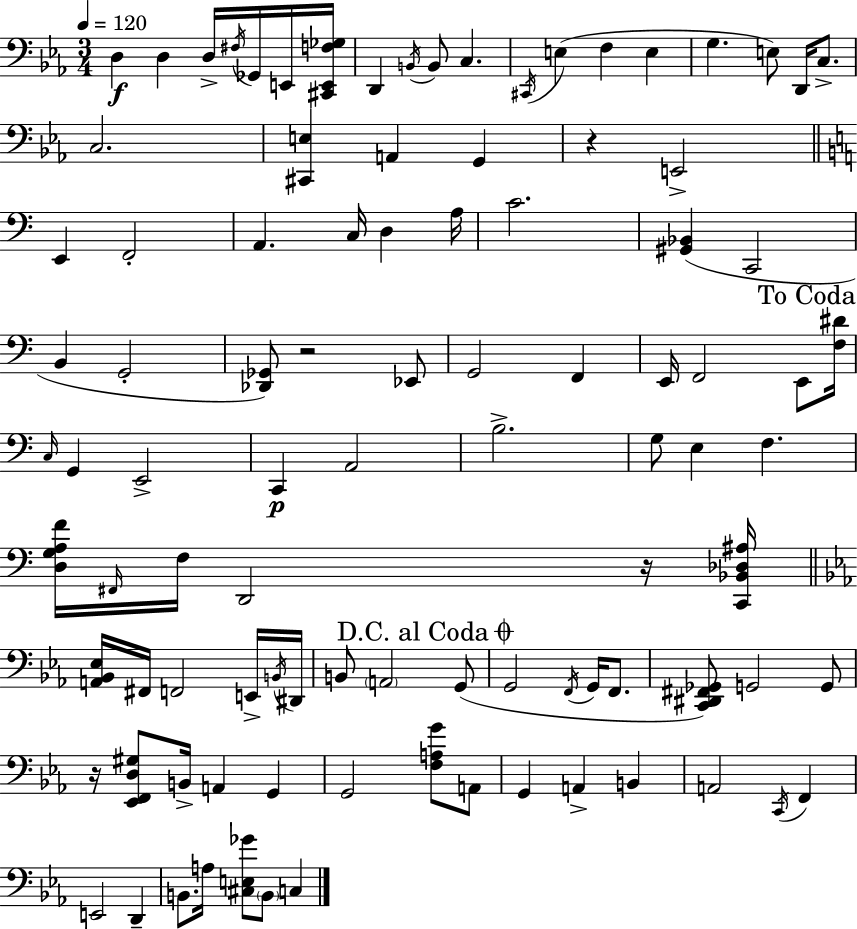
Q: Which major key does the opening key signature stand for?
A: Eb major